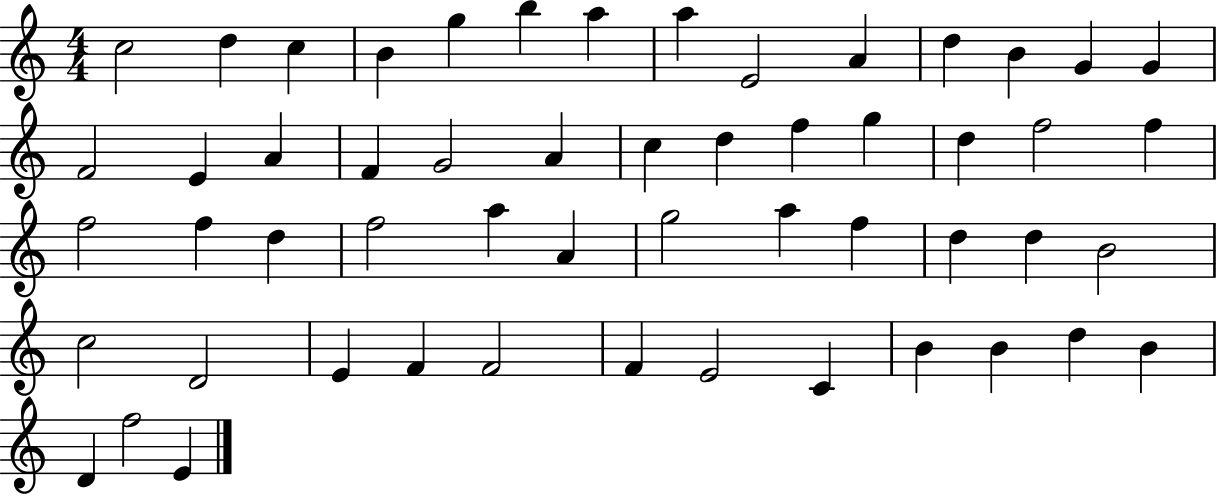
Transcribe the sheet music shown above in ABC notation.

X:1
T:
M:4/4
L:1/8
K:C
c4 d2 c2 | B2 g2 b2 a2 | a2 E4 A2 | d2 B2 G2 G2 |
F4 E2 A2 | F2 G4 A2 | c2 d2 f2 g2 | d2 f4 f2 |
f4 f2 d2 | f4 a2 A2 | g4 a2 f2 | d2 d2 B4 |
c4 D4 | E2 F2 F4 | F2 E4 C2 | B2 B2 d2 B2 |
D2 f4 E2 |]